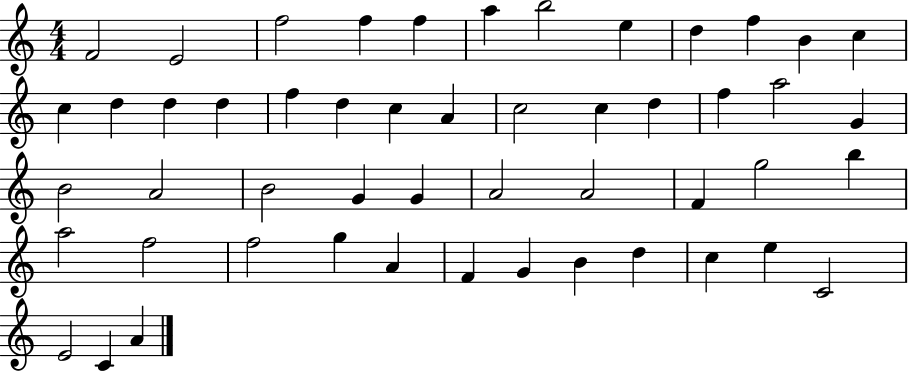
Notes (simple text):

F4/h E4/h F5/h F5/q F5/q A5/q B5/h E5/q D5/q F5/q B4/q C5/q C5/q D5/q D5/q D5/q F5/q D5/q C5/q A4/q C5/h C5/q D5/q F5/q A5/h G4/q B4/h A4/h B4/h G4/q G4/q A4/h A4/h F4/q G5/h B5/q A5/h F5/h F5/h G5/q A4/q F4/q G4/q B4/q D5/q C5/q E5/q C4/h E4/h C4/q A4/q